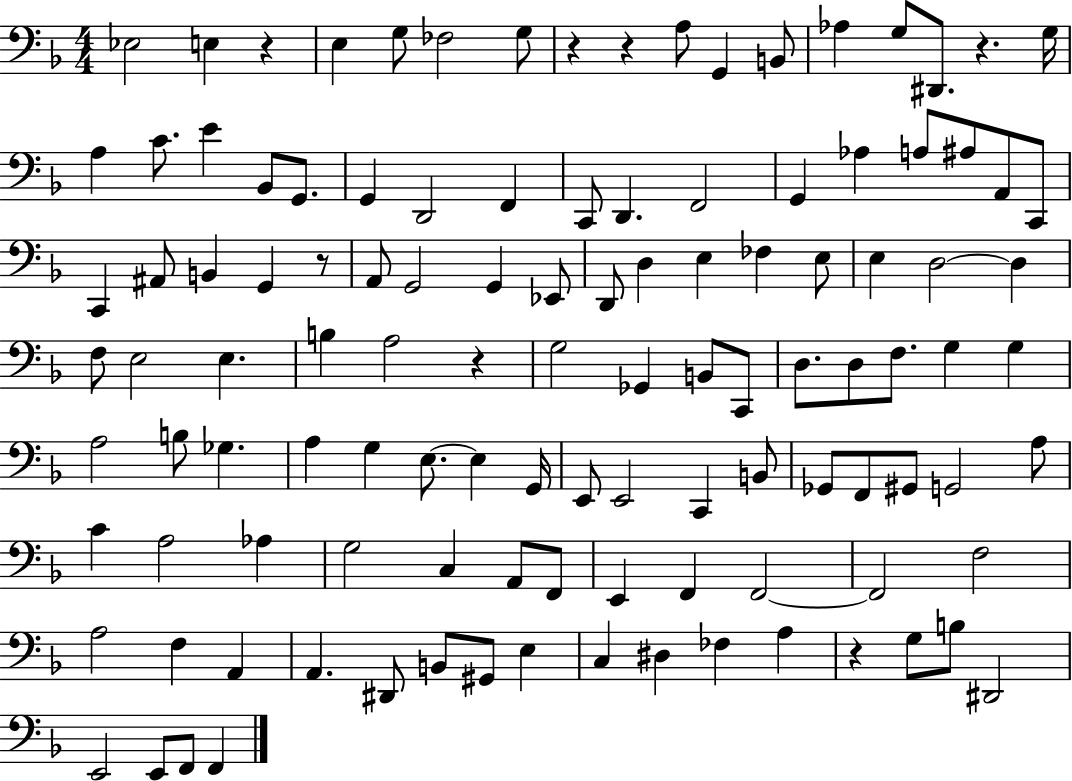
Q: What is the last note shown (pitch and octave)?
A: F2